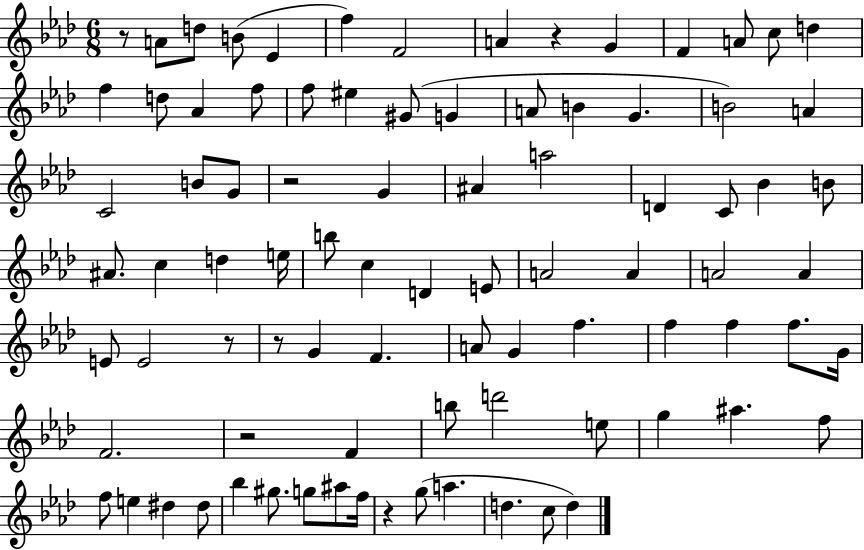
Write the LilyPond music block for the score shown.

{
  \clef treble
  \numericTimeSignature
  \time 6/8
  \key aes \major
  r8 a'8 d''8 b'8( ees'4 | f''4) f'2 | a'4 r4 g'4 | f'4 a'8 c''8 d''4 | \break f''4 d''8 aes'4 f''8 | f''8 eis''4 gis'8( g'4 | a'8 b'4 g'4. | b'2) a'4 | \break c'2 b'8 g'8 | r2 g'4 | ais'4 a''2 | d'4 c'8 bes'4 b'8 | \break ais'8. c''4 d''4 e''16 | b''8 c''4 d'4 e'8 | a'2 a'4 | a'2 a'4 | \break e'8 e'2 r8 | r8 g'4 f'4. | a'8 g'4 f''4. | f''4 f''4 f''8. g'16 | \break f'2. | r2 f'4 | b''8 d'''2 e''8 | g''4 ais''4. f''8 | \break f''8 e''4 dis''4 dis''8 | bes''4 gis''8. g''8 ais''8 f''16 | r4 g''8( a''4. | d''4. c''8 d''4) | \break \bar "|."
}